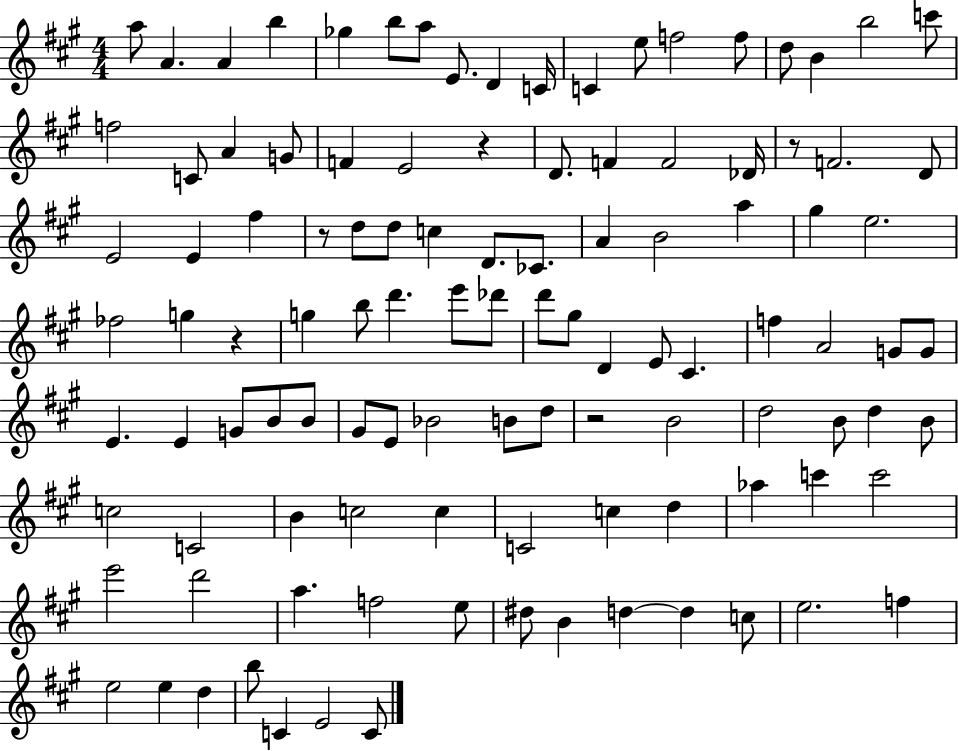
X:1
T:
M:4/4
L:1/8
K:A
a A3 A2 b2 | _g2 b a E3/2 D2 =C/2 | =C2 e =f4 =f | d B2 b4 =c' |
=f4 =C A2 =G | =F2 E4 z2 | D3/2 =F2 =F4 _D/2 | z =F6 D |
E4 E2 f2 | z d d =c2 D3/2 _C3/2 | A2 B4 a2 | g2 e6 |
_f4 =g2 z2 | =g2 b d'3 e' _d' | d' g D2 E C3 | =f2 A4 =G =G |
E3 E2 =G B B | G E _B4 =B d | z4 B4 | d4 B d2 B |
=c4 =C4 | B2 =c4 =c2 | =C4 =c2 d2 | _a2 =c'2 =c'4 |
e'4 d'4 | a3 =f4 e | ^d B2 =d2- =d2 =c | e6 =f2 |
e4 e2 d2 | b =C2 E4 =C |]